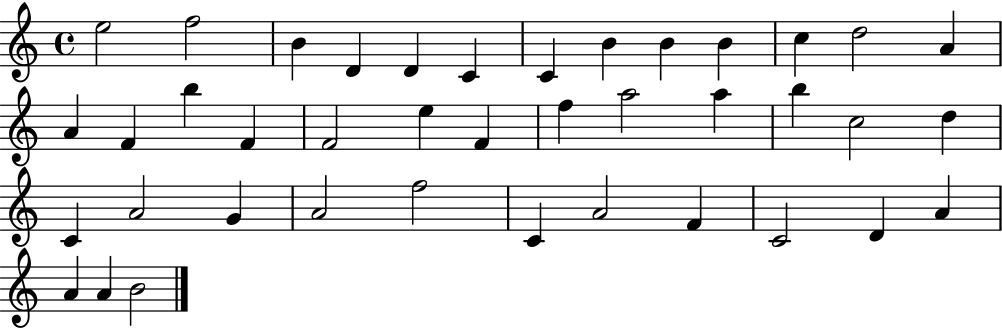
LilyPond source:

{
  \clef treble
  \time 4/4
  \defaultTimeSignature
  \key c \major
  e''2 f''2 | b'4 d'4 d'4 c'4 | c'4 b'4 b'4 b'4 | c''4 d''2 a'4 | \break a'4 f'4 b''4 f'4 | f'2 e''4 f'4 | f''4 a''2 a''4 | b''4 c''2 d''4 | \break c'4 a'2 g'4 | a'2 f''2 | c'4 a'2 f'4 | c'2 d'4 a'4 | \break a'4 a'4 b'2 | \bar "|."
}